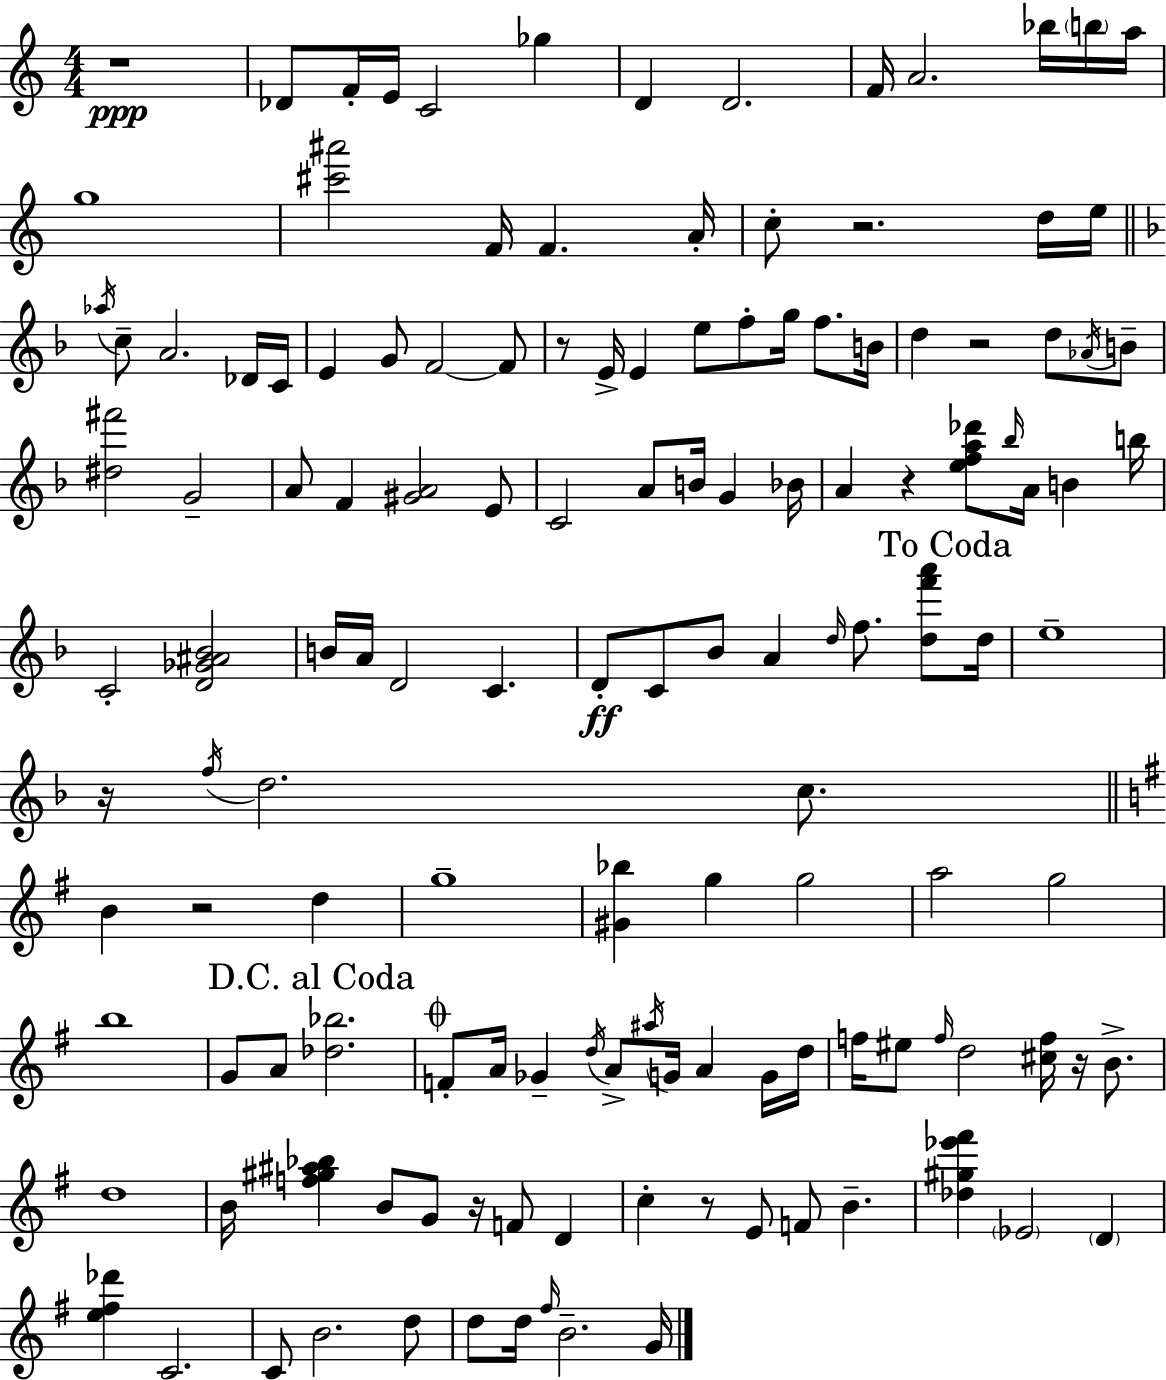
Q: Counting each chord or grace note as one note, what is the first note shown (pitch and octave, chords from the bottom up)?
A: Db4